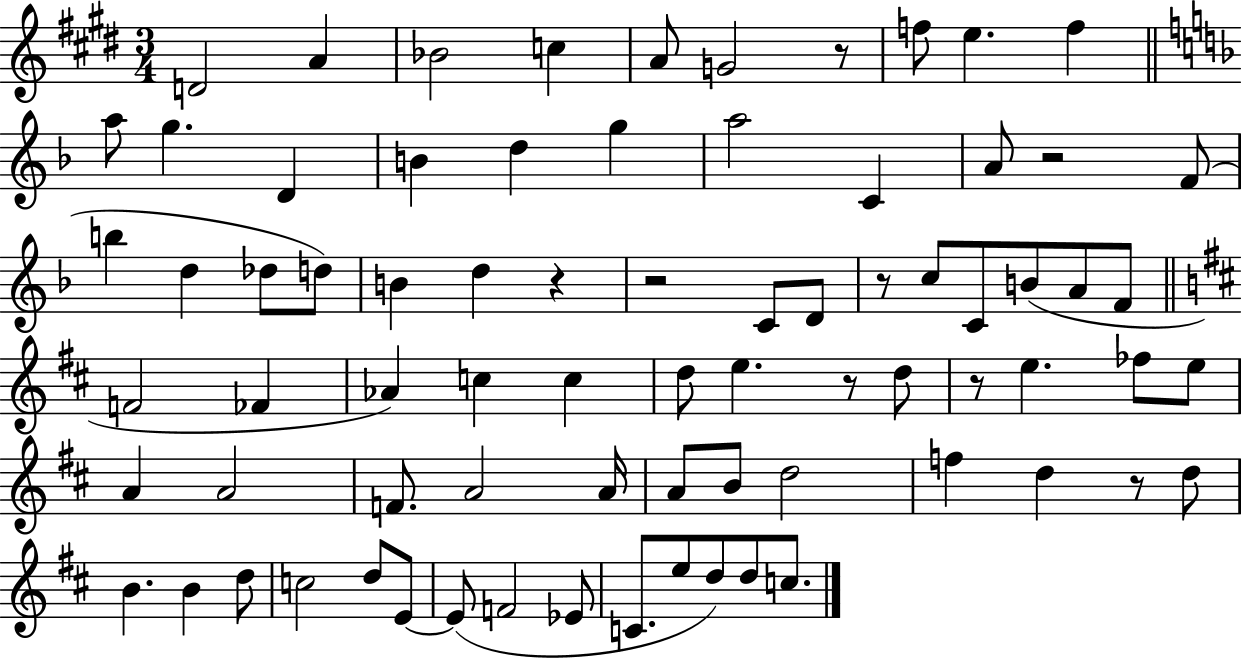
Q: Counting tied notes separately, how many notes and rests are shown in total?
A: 76